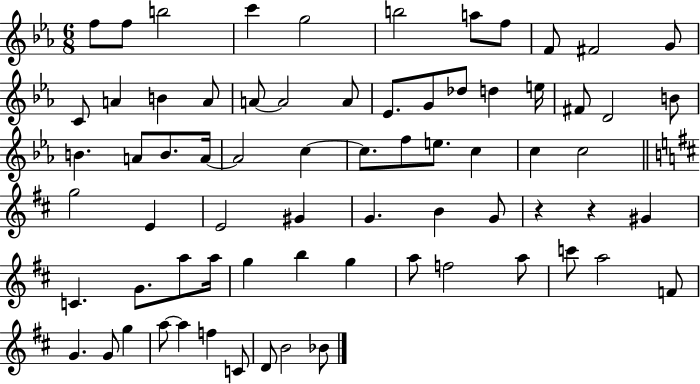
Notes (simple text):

F5/e F5/e B5/h C6/q G5/h B5/h A5/e F5/e F4/e F#4/h G4/e C4/e A4/q B4/q A4/e A4/e A4/h A4/e Eb4/e. G4/e Db5/e D5/q E5/s F#4/e D4/h B4/e B4/q. A4/e B4/e. A4/s A4/h C5/q C5/e. F5/e E5/e. C5/q C5/q C5/h G5/h E4/q E4/h G#4/q G4/q. B4/q G4/e R/q R/q G#4/q C4/q. G4/e. A5/e A5/s G5/q B5/q G5/q A5/e F5/h A5/e C6/e A5/h F4/e G4/q. G4/e G5/q A5/e A5/q F5/q C4/e D4/e B4/h Bb4/e